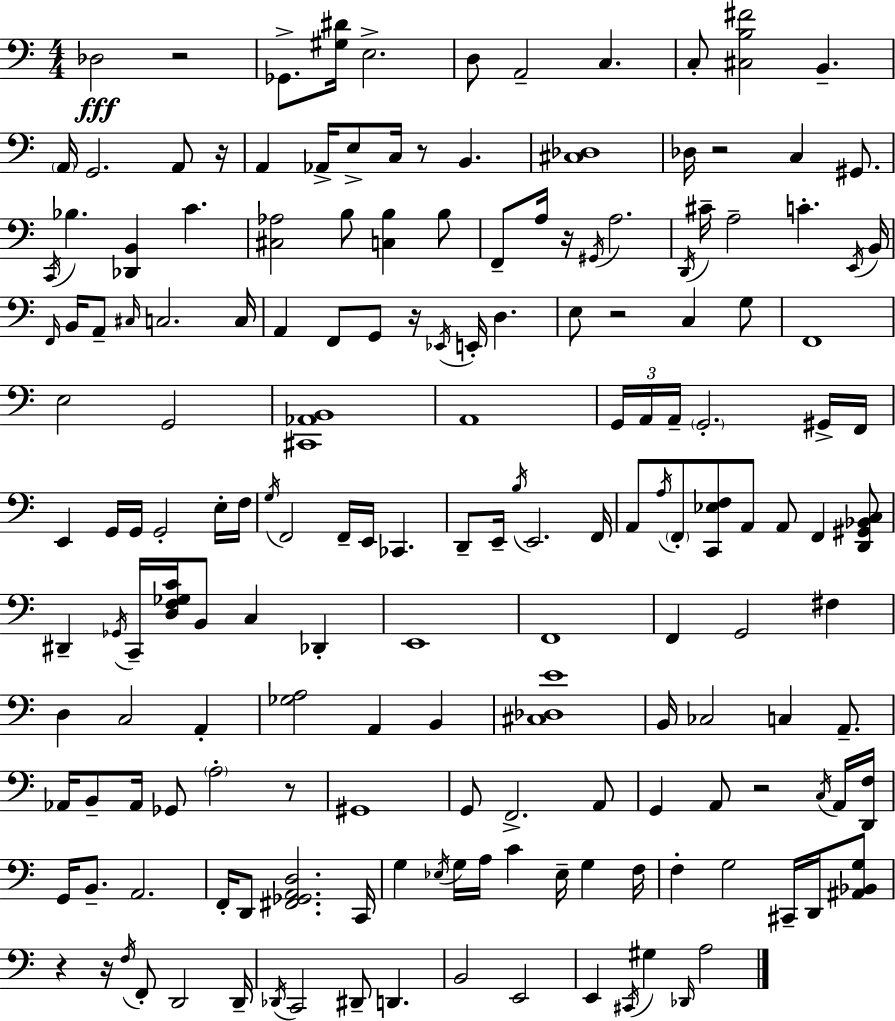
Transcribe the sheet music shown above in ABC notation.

X:1
T:
M:4/4
L:1/8
K:C clef=bass
!fff!_D,4 z4 | !accent!_G,,3/2 [^G,^D]/2 !accent!E,6 | D, !tenuto!A,,4 C,3 | .C, [^C,B,^F]4 !tenuto!B,,3 |
A,,/2 G,,6 A,, z/2 | A,,2 !accent!_A,,/2 !accent!E, C,/2 z B,,3 | [^C,_D,]8 | _D,/2 z4 C,2 ^G,,3/2 |
{/C,,/2} _B,3 [_D,,=B,,]2 C3 | [^C,_A,]4 B, [=C,B,]2 B, | !tenuto!F,, A,/2 z/2 {/^G,,/2} A,6 | {/D,,/2} !tenuto!^C/2 !tenuto!A,4 .=C3 {/E,,/2} B,,/2 |
{F,,/2} B,,/2 !tenuto!A,, {^C,/2} =C,6 =C,/2 | A,,2 F,, G,, z/2 {/_E,,/2} .=E,,/2 D,3 | E, z4 C,2 G, | F,,8 |
E,4 G,,4 | [^C,,_A,,B,,]8 | A,,8 | (3G,,/2 A,,/2 !tenuto!A,,/2 .G,,6 !accent!^G,,/2 F,,/2 |
E,,2 G,,/2 G,,/2 .G,,4 .E,/2 F,/2 | {/G,/2} F,,4 !tenuto!F,,/2 E,,/2 _C,,3 | !tenuto!D,, !tenuto!E,,/2 {/B,/2} E,,6 F,,/2 | A,, {/A,/2} .F,, [C,,_E,F,] A,, A,, F,,2 [D,,^G,,_B,,C,] |
!tenuto!^D,,2 {/_G,,/2} !tenuto!C,,/2 [=D,F,_G,C]/2 B,, C,2 ._D,,2 | E,,8 | F,,8 | F,,2 G,,4 ^F,2 |
D,2 C,4 .A,,2 | [_G,A,]4 A,,2 B,,2 | [^C,_D,E]8 | B,,/2 _C,4 =C,2 !tenuto!A,,3/2 |
_A,,/2 !tenuto!B,, _A,,/2 _G,, .=A,4 z | ^G,,8 | G,, !accent!F,,6 A,, | G,,2 A,, z4 {/C,/2} A,,/2 [D,,F,]/2 |
G,,/2 !tenuto!B,,3/2 A,,6 | .F,,/2 D,, [^F,,_G,,A,,D,]6 C,,/2 | G,2 {/_E,/2} G,/2 A,/2 C2 !tenuto!_E,/2 G,2 F,/2 | .F,2 G,4 !tenuto!^C,,/2 D,,/2 [^A,,_B,,G,] |
z2 z/2 {/F,/2} .F,, D,,4 !tenuto!D,,/2 | {/_D,,/2} C,,4 !tenuto!^D,, =D,,3 | B,,4 E,,4 | E,,2 {/^C,,/2} ^G,2 {_D,,/2} A,4 |]